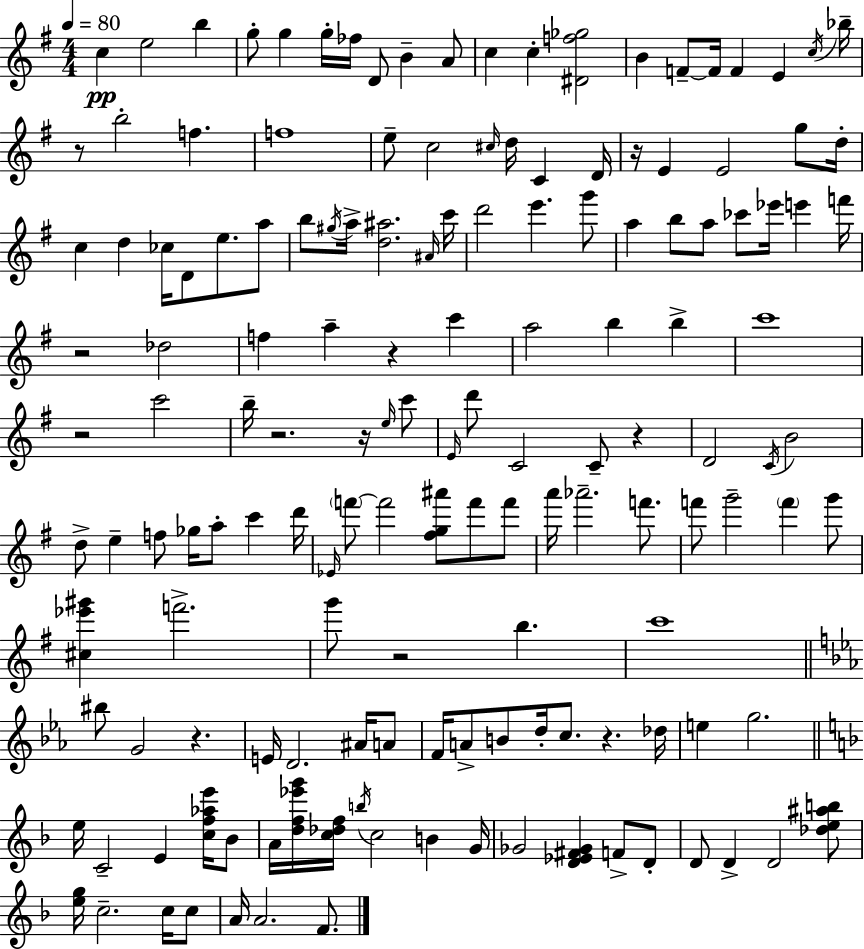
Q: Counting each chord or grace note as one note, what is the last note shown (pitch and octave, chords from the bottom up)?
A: F4